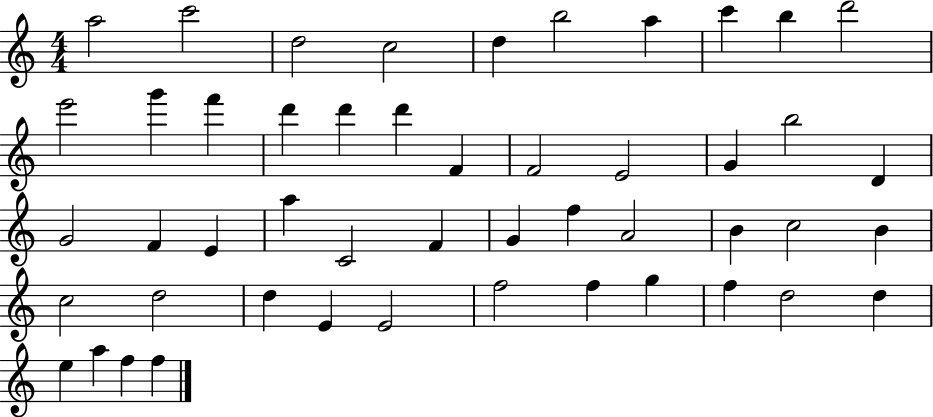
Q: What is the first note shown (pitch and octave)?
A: A5